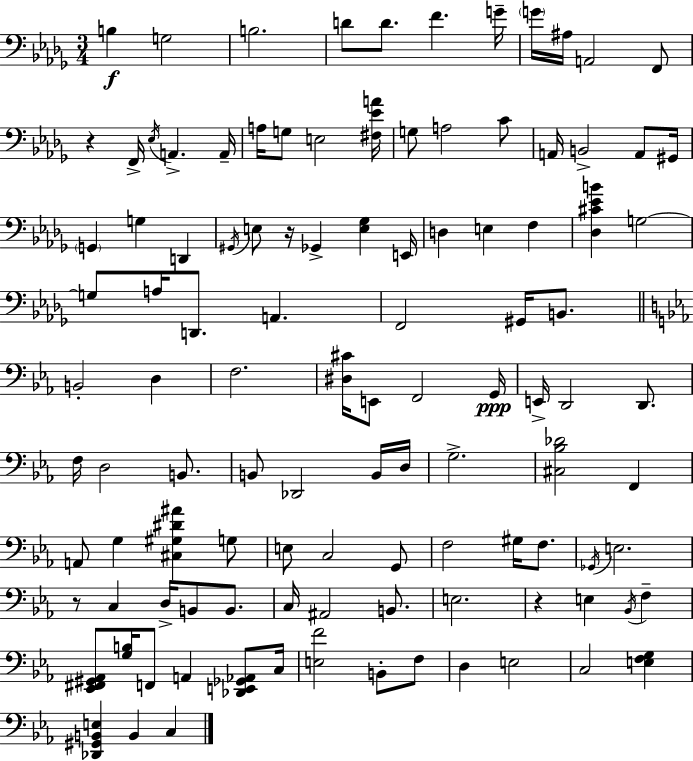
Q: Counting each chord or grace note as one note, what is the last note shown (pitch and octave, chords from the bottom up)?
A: C3